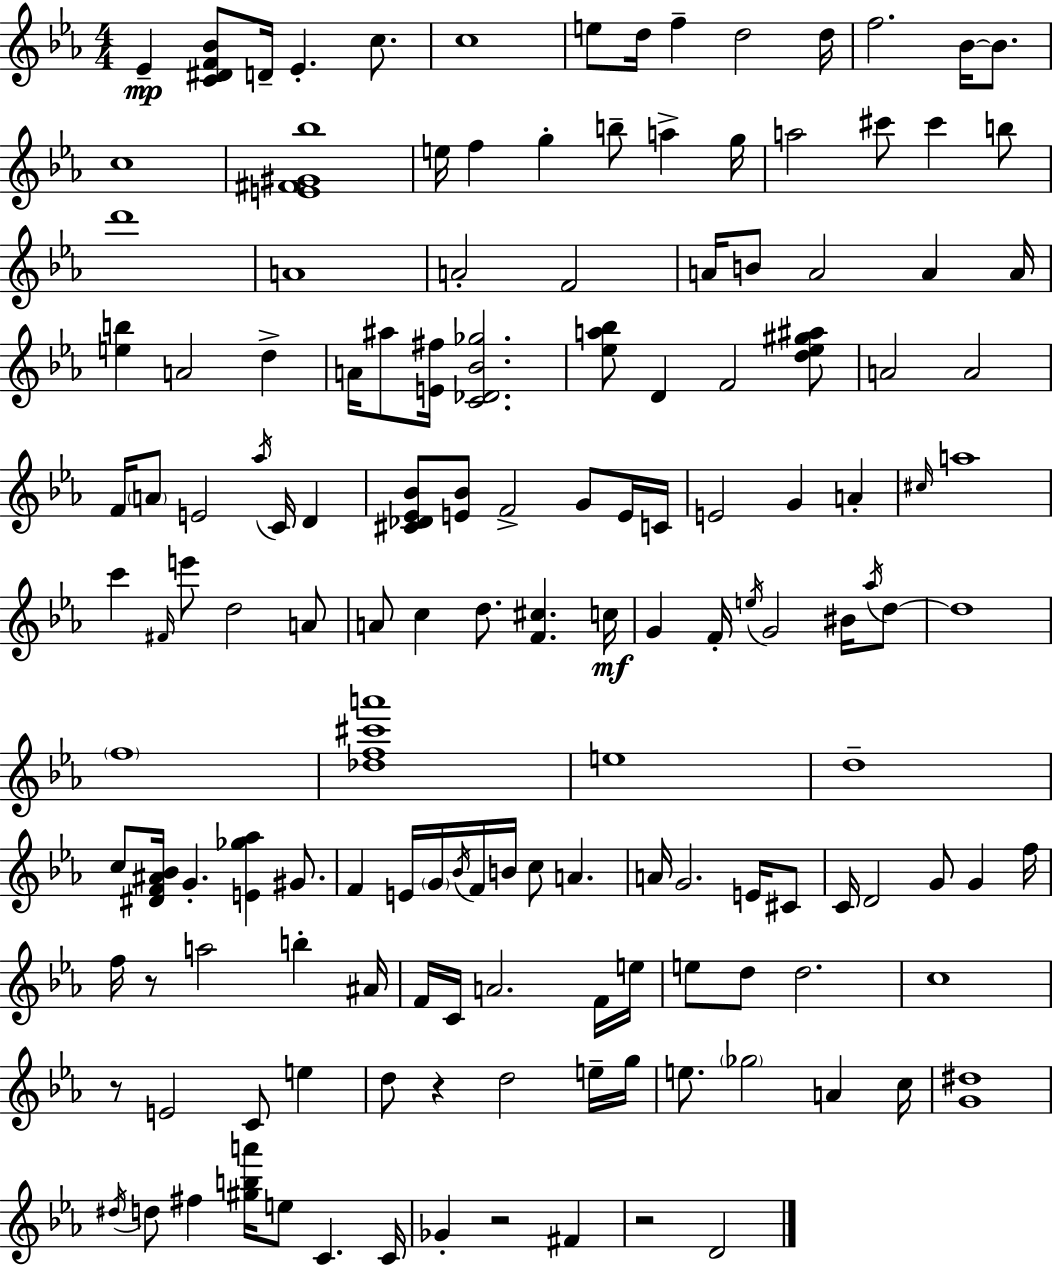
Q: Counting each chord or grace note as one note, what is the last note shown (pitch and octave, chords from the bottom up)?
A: D4